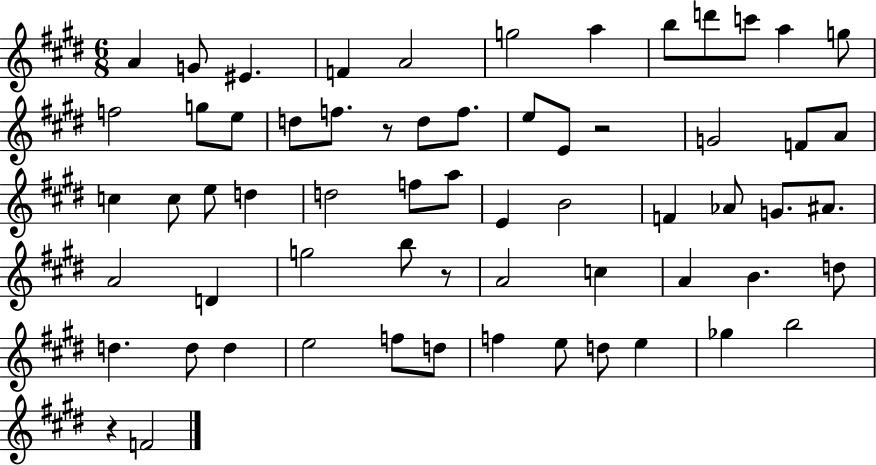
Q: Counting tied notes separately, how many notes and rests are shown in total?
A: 63